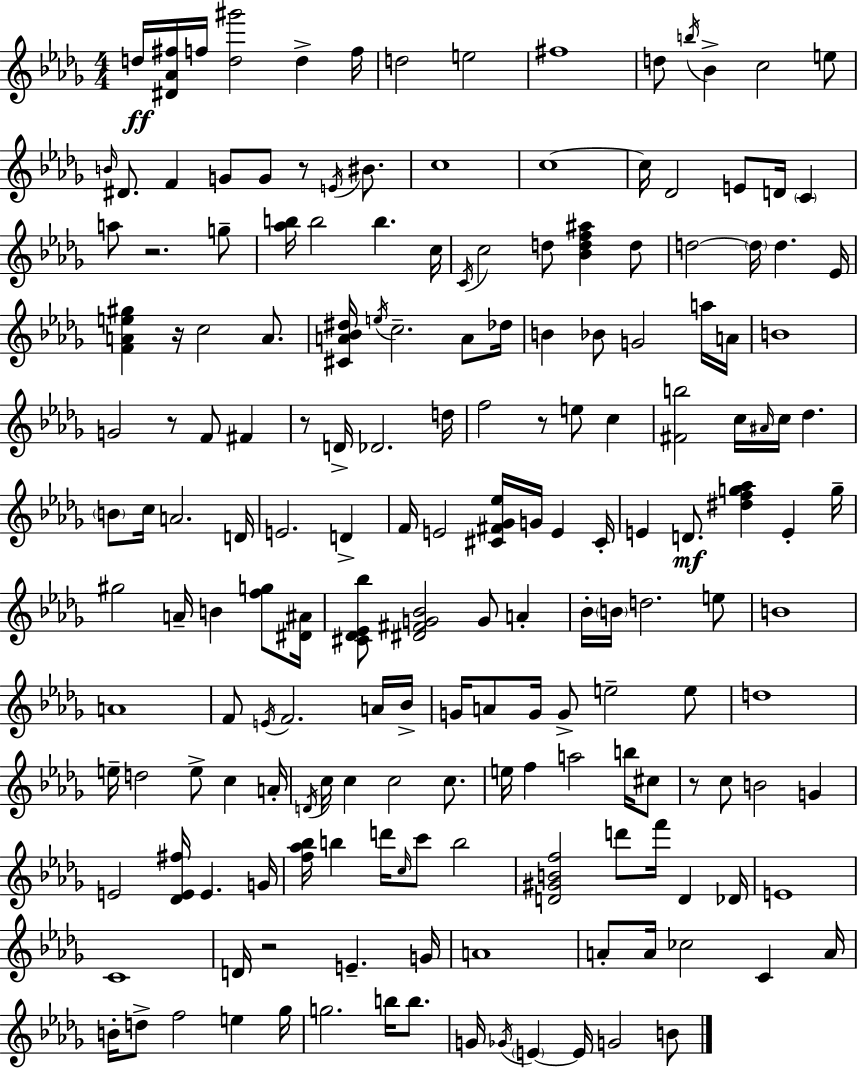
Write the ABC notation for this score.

X:1
T:
M:4/4
L:1/8
K:Bbm
!ff!=d/2 [^DA^f]/2 =f/2 [=d^g']4 !accent!=d2 =f/2 | =d4 =e4 | ^f8 | =d {/=b/2} !accent!_B2 c4 =e |
{=B/2} ^D3/2 F2 =G =G z {/=E/2} ^B3/2 | c8 | c8- | c/2 D4 =E =D/2 C2 |
=a z6 !tenuto!=g | [a=b]/2 =b4 =b3 c/2 | {/C/2} c4 =d [B=df^a]2 =d | =d4- =d/2 =d3 E/2 |
[F=A=e^g]2 z/2 c4 =A3/2 | [^C=AB^d]/2 {/=e/2} !tenuto!=c6 =A _d/2 | =B2 _B =G4 =a/2 =A/2 | =B8 |
=G4 z F ^F2 | z !accent!=D/2 _D6 =d/2 | f4 z =e c2 | [^F=b]4 c/2 {^A/2} c/2 d3 |
=B c/2 =A6 =D/2 | =E6 !accent!=D2 | F/2 =E4 [^C^FG_e]/2 =G/2 =E2 .^C/2 | =E2 !mf!=D3/2 [^df=ga]2 .=E2 !tenuto!=g/2 |
^g4 !tenuto!=A/2 =B2 [f=g] [^D^A]/2 | [^CDEb] [^D^F=GB]4 =G .=A2 | .B/2 =B/2 =d6 =e | =B8 |
=A8 | F {/=E/2} F6 =A/2 !accent!B/2 | =G/2 =A =G/2 !accent!=G !tenuto!=e4 =e | =d8 |
!tenuto!=e/2 =d4 !accent!=e c2 .=A/2 | {/=D/2} c/2 c2 c4 c3/2 | =e/2 f2 =a4 =b/2 ^c | z c =B4 =G2 |
=E4 [D=E^f]/2 =E3 =G/2 | [fab]/2 =b2 =d'/2 {c/2} c' =b4 | [=D^G=Bf]4 =d' f'/2 =D2 _D/2 | =E8 |
C8 | =D/2 z4 !tenuto!=E3 =G/2 | =A8 | .=A =A/2 _c4 =C2 =A/2 |
.=B/2 !accent!=d f4 =e2 g/2 | =g6 =b/2 =b3/2 | =G/2 {/_G/2} =E2- =E/2 =G4 =B |]